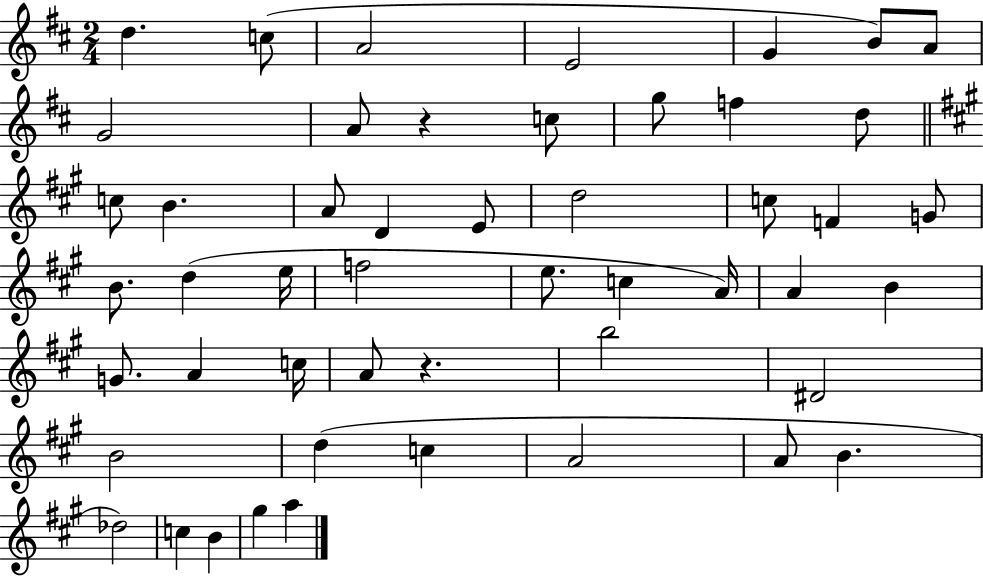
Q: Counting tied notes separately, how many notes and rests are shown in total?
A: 50